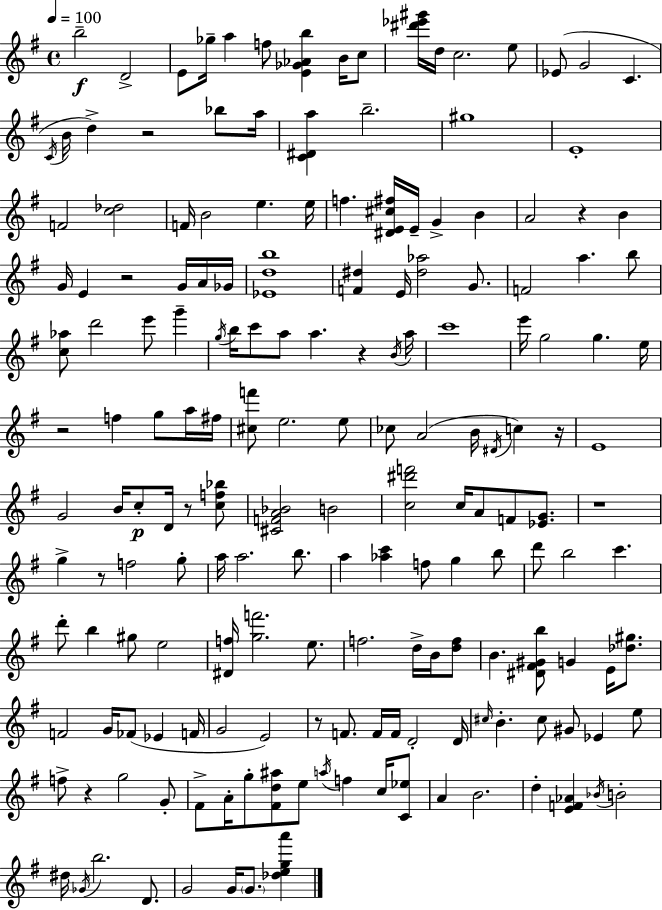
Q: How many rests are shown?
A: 11